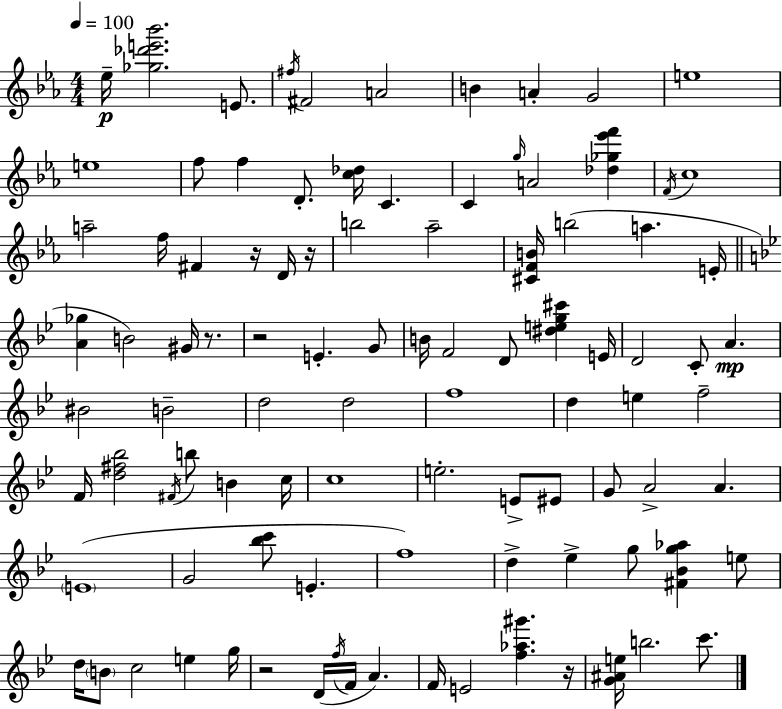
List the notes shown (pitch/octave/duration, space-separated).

Eb5/s [Gb5,Db6,E6,Bb6]/h. E4/e. {F#5/s} F#4/h A4/h B4/q A4/q G4/h E5/w E5/w F5/e F5/q D4/e. [C5,Db5]/s C4/q. C4/q {G5/s} A4/h [Db5,Gb5,Eb6,F6]/q {F4/s} C5/w A5/h F5/s F#4/q R/s D4/s R/s B5/h Ab5/h [C#4,F4,B4]/s B5/h A5/q. E4/s [A4,Gb5]/q B4/h G#4/s R/e. R/h E4/q. G4/e B4/s F4/h D4/e [D#5,E5,G5,C#6]/q E4/s D4/h C4/e A4/q. B#4/h B4/h D5/h D5/h F5/w D5/q E5/q F5/h F4/s [D5,F#5,Bb5]/h {F#4/s} B5/e B4/q C5/s C5/w E5/h. E4/e E#4/e G4/e A4/h A4/q. E4/w G4/h [Bb5,C6]/e E4/q. F5/w D5/q Eb5/q G5/e [F#4,Bb4,G5,Ab5]/q E5/e D5/s B4/e C5/h E5/q G5/s R/h D4/s {F5/s} F4/s A4/q. F4/s E4/h [F5,Ab5,G#6]/q. R/s [G4,A#4,E5]/s B5/h. C6/e.